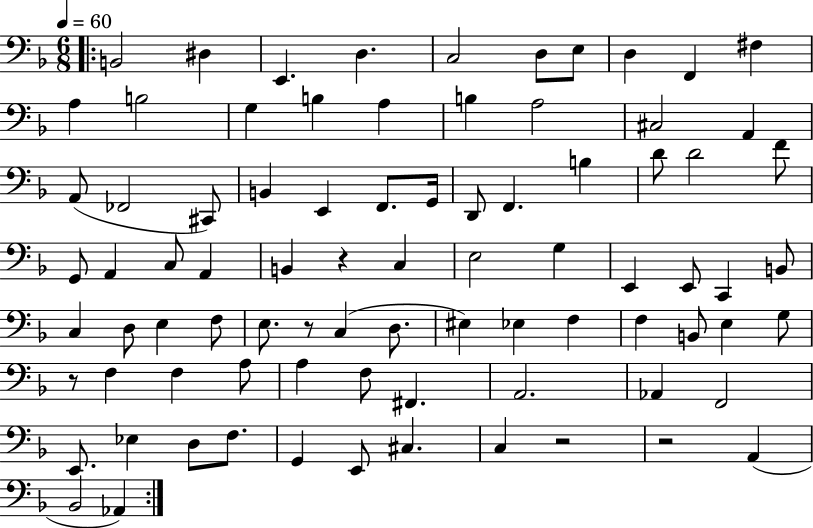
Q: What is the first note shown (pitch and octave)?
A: B2